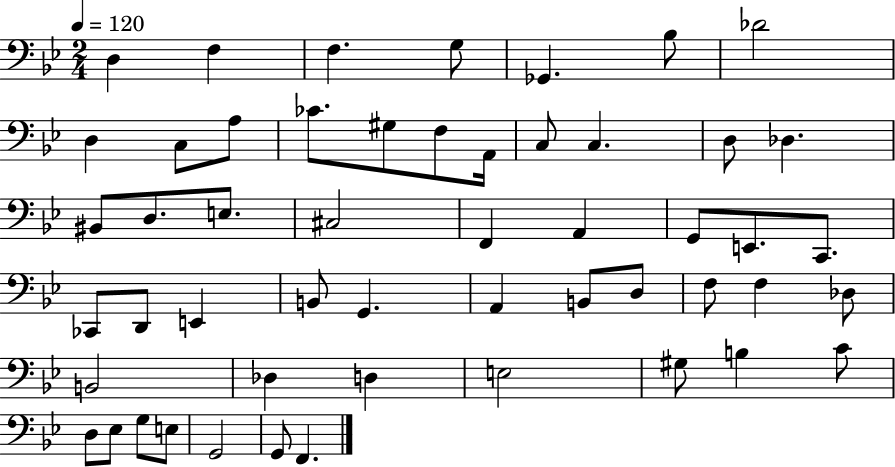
{
  \clef bass
  \numericTimeSignature
  \time 2/4
  \key bes \major
  \tempo 4 = 120
  d4 f4 | f4. g8 | ges,4. bes8 | des'2 | \break d4 c8 a8 | ces'8. gis8 f8 a,16 | c8 c4. | d8 des4. | \break bis,8 d8. e8. | cis2 | f,4 a,4 | g,8 e,8. c,8. | \break ces,8 d,8 e,4 | b,8 g,4. | a,4 b,8 d8 | f8 f4 des8 | \break b,2 | des4 d4 | e2 | gis8 b4 c'8 | \break d8 ees8 g8 e8 | g,2 | g,8 f,4. | \bar "|."
}